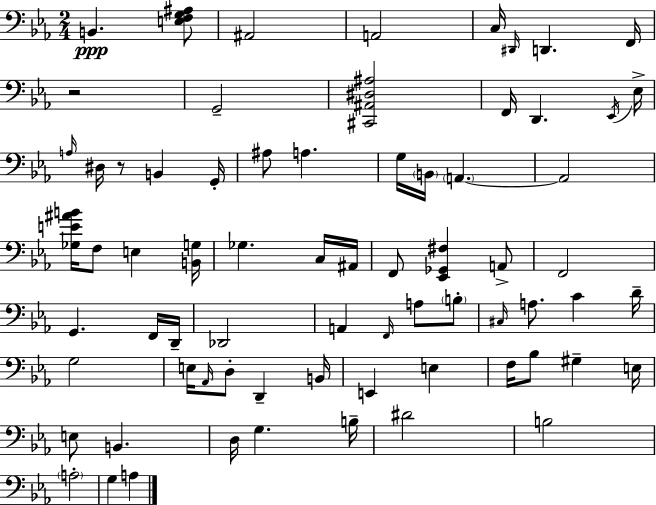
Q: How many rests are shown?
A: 2